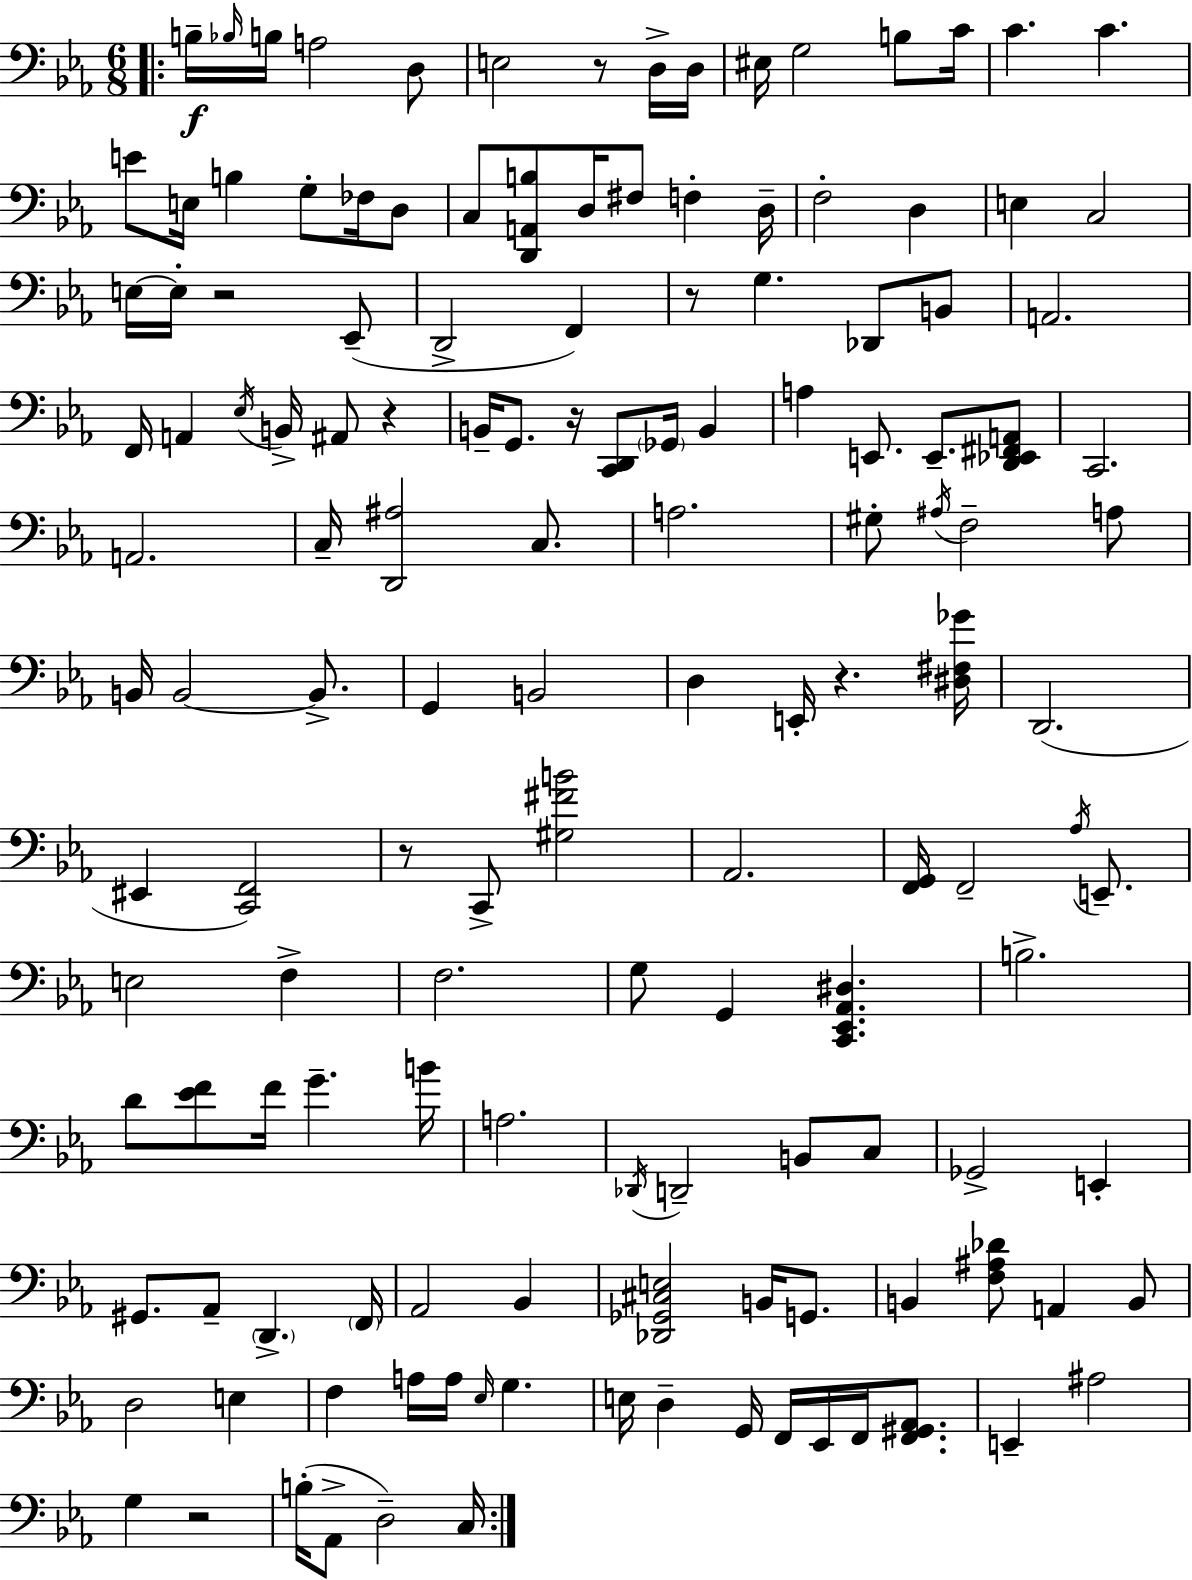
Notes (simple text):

B3/s {Bb3/s} B3/s A3/h D3/e E3/h R/e D3/s D3/s E#3/s G3/h B3/e C4/s C4/q. C4/q. E4/e E3/s B3/q G3/e Fb3/s D3/e C3/e [D2,A2,B3]/e D3/s F#3/e F3/q D3/s F3/h D3/q E3/q C3/h E3/s E3/s R/h Eb2/e D2/h F2/q R/e G3/q. Db2/e B2/e A2/h. F2/s A2/q {Eb3/s} B2/s A#2/e R/q B2/s G2/e. R/s [C2,D2]/e Gb2/s B2/q A3/q E2/e. E2/e. [D2,Eb2,F#2,A2]/e C2/h. A2/h. C3/s [D2,A#3]/h C3/e. A3/h. G#3/e {A#3/s} F3/h A3/e B2/s B2/h B2/e. G2/q B2/h D3/q E2/s R/q. [D#3,F#3,Gb4]/s D2/h. E#2/q [C2,F2]/h R/e C2/e [G#3,F#4,B4]/h Ab2/h. [F2,G2]/s F2/h {Ab3/s} E2/e. E3/h F3/q F3/h. G3/e G2/q [C2,Eb2,Ab2,D#3]/q. B3/h. D4/e [Eb4,F4]/e F4/s G4/q. B4/s A3/h. {Db2/s} D2/h B2/e C3/e Gb2/h E2/q G#2/e. Ab2/e D2/q. F2/s Ab2/h Bb2/q [Db2,Gb2,C#3,E3]/h B2/s G2/e. B2/q [F3,A#3,Db4]/e A2/q B2/e D3/h E3/q F3/q A3/s A3/s {Eb3/s} G3/q. E3/s D3/q G2/s F2/s Eb2/s F2/s [F2,G#2,Ab2]/e. E2/q A#3/h G3/q R/h B3/s Ab2/e D3/h C3/s